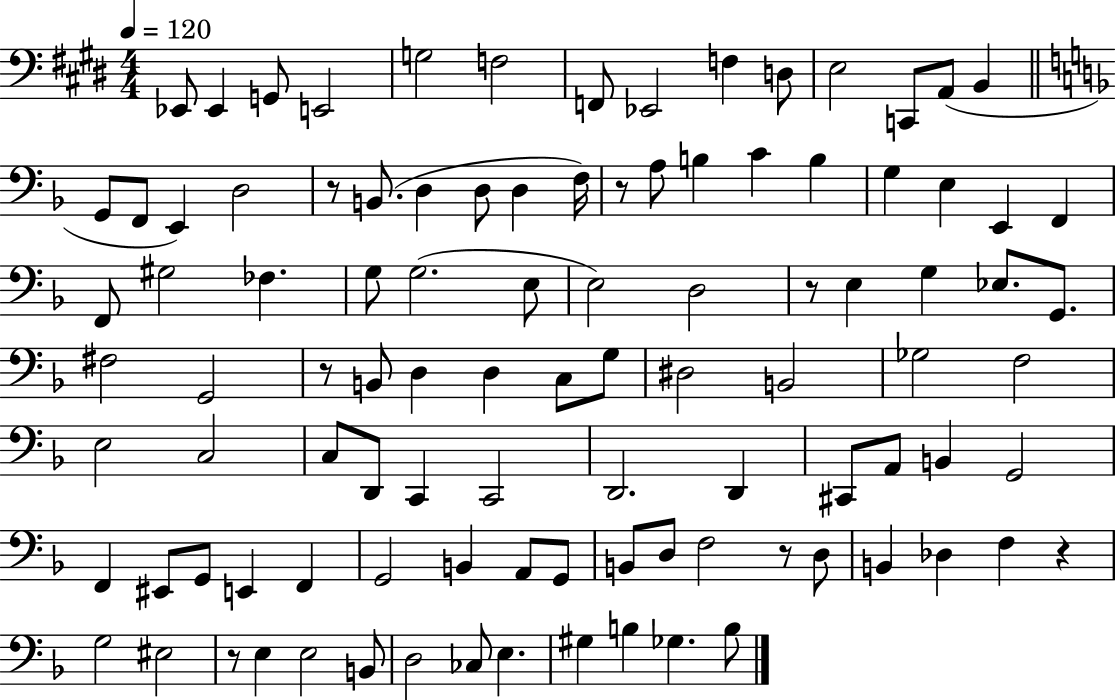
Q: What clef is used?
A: bass